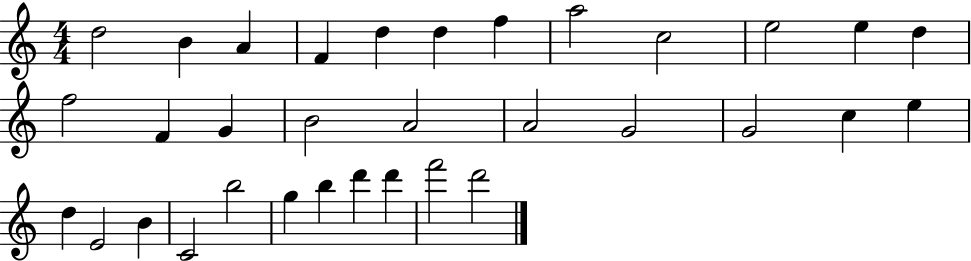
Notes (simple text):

D5/h B4/q A4/q F4/q D5/q D5/q F5/q A5/h C5/h E5/h E5/q D5/q F5/h F4/q G4/q B4/h A4/h A4/h G4/h G4/h C5/q E5/q D5/q E4/h B4/q C4/h B5/h G5/q B5/q D6/q D6/q F6/h D6/h